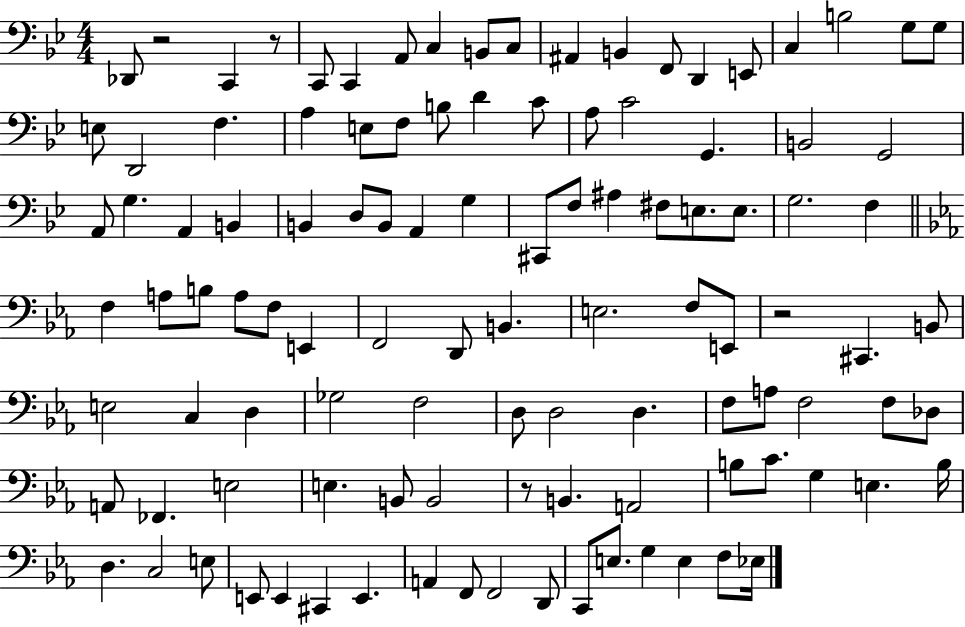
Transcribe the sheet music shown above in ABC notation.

X:1
T:
M:4/4
L:1/8
K:Bb clef=bass
_D,, z4 C,,2 z | C,, C,,2 A,, C,2 =B,, C, | ^A,,2 =B,,2 F,, D,,2 =E,, | C,2 =B,4 G, G, |
=E, D,,4 F,3 | A,2 =E, F, =B, D2 C | A, C4 G,,3 | =B,,4 G,,4 |
A,, G,3 A,,2 =B,,2 | =B,,2 D, =B,, A,,2 G,2 | ^C,, F, ^A,2 ^F, =E,3/2 =E,3/2 | G,6 F,2 ||
K:Cm clef=bass
F,2 =A, =B, =A, F, =E,,2 | F,,4 D,, =B,,3 | =E,6 F, =E,, | z4 ^C,,3 =B,, |
=E,4 C,2 D,2 | _G,4 F,4 | D, D,4 D,3 | F, =A, F,4 F, _D, |
=A,, _F,,3 =E,4 | =E,3 =B,, =B,,4 | z =B,,3 =A,,4 | =B, C3/2 G,2 =E,3 =B,/2 |
D,3 C,4 =E, | =E,, =E,,2 ^C,,2 =E,,3 | =A,,2 F,, F,,4 D,, | C,, =E,3/2 G,2 =E,2 F, _E,/2 |]